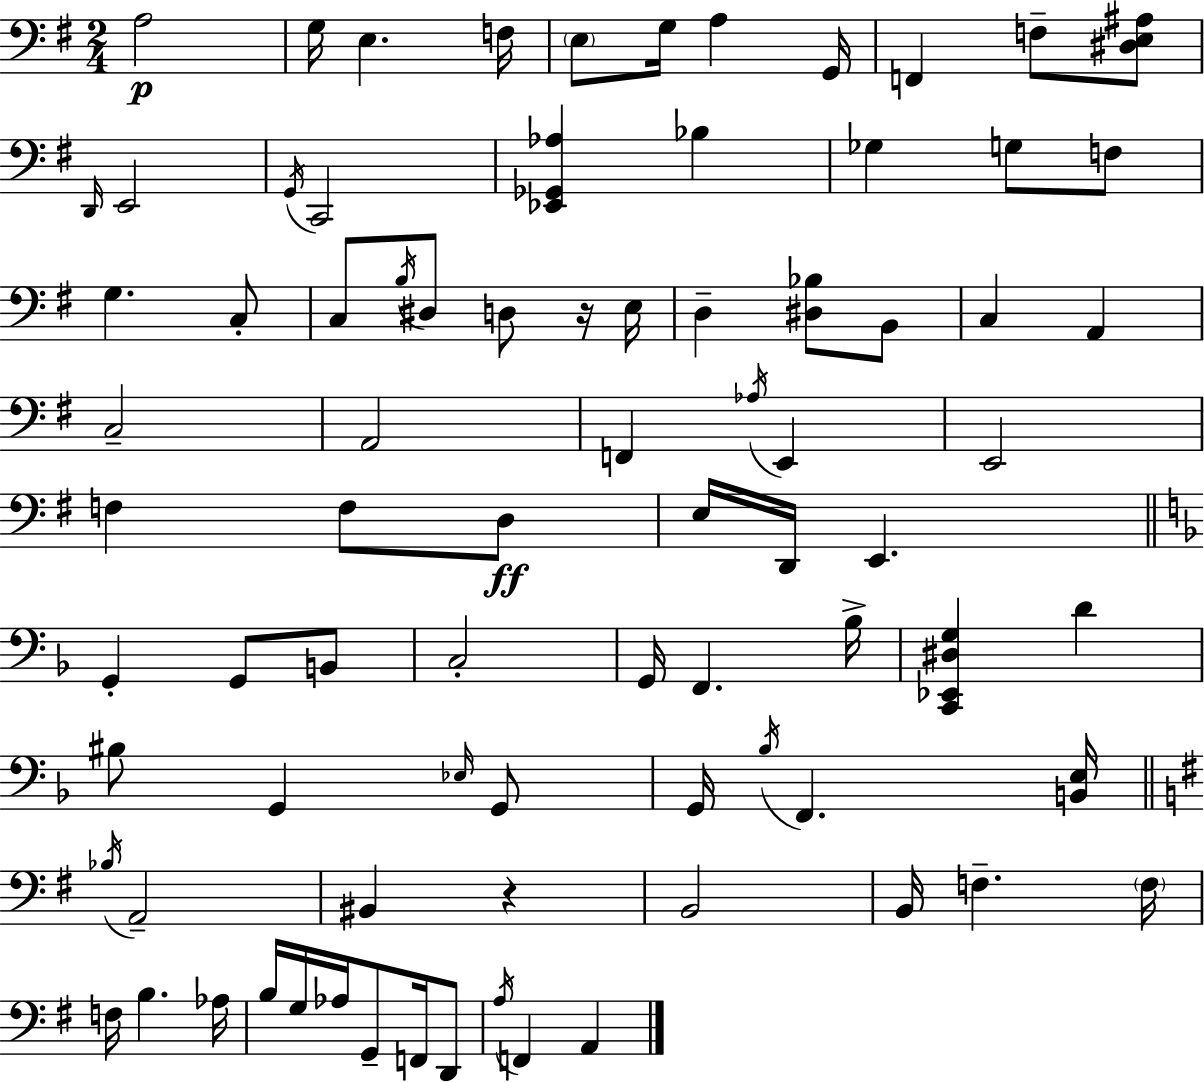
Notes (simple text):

A3/h G3/s E3/q. F3/s E3/e G3/s A3/q G2/s F2/q F3/e [D#3,E3,A#3]/e {D2/s} E2/h {G2/s} C2/h [Eb2,Gb2,Ab3]/q Bb3/q Gb3/q G3/e F3/e G3/q. C3/e C3/e {B3/s} D#3/e D3/e R/s E3/s D3/q [D#3,Bb3]/e B2/e C3/q A2/q C3/h A2/h F2/q {Ab3/s} E2/q E2/h F3/q F3/e D3/e E3/s D2/s E2/q. G2/q G2/e B2/e C3/h G2/s F2/q. Bb3/s [C2,Eb2,D#3,G3]/q D4/q B#3/e G2/q {Eb3/s} G2/e G2/s {Bb3/s} F2/q. [B2,E3]/s {Bb3/s} A2/h B#2/q R/q B2/h B2/s F3/q. F3/s F3/s B3/q. Ab3/s B3/s G3/s Ab3/s G2/e F2/s D2/e {A3/s} F2/q A2/q